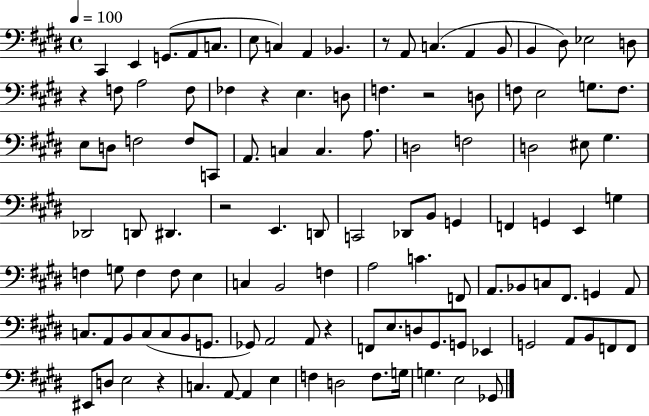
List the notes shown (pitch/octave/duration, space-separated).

C#2/q E2/q G2/e. A2/e C3/e. E3/e C3/q A2/q Bb2/q. R/e A2/e C3/q. A2/q B2/e B2/q D#3/e Eb3/h D3/e R/q F3/e A3/h F3/e Fb3/q R/q E3/q. D3/e F3/q. R/h D3/e F3/e E3/h G3/e. F3/e. E3/e D3/e F3/h F3/e C2/e A2/e. C3/q C3/q. A3/e. D3/h F3/h D3/h E#3/e G#3/q. Db2/h D2/e D#2/q. R/h E2/q. D2/e C2/h Db2/e B2/e G2/q F2/q G2/q E2/q G3/q F3/q G3/e F3/q F3/e E3/q C3/q B2/h F3/q A3/h C4/q. F2/e A2/e. Bb2/e C3/e F#2/e. G2/q A2/e C3/e. A2/e B2/e C3/e C3/e B2/e G2/e. Gb2/e A2/h A2/e R/q F2/e E3/e. D3/e G#2/e. G2/e Eb2/q G2/h A2/e B2/e F2/e F2/e E#2/e D3/e E3/h R/q C3/q. A2/e A2/q E3/q F3/q D3/h F3/e. G3/s G3/q. E3/h Gb2/e